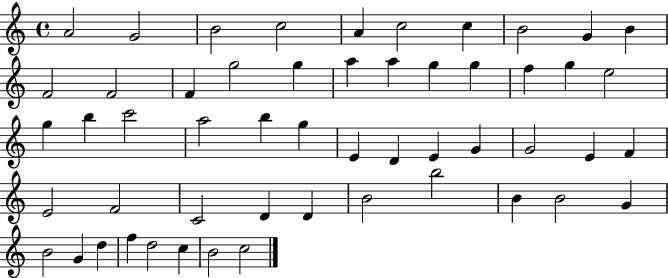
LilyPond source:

{
  \clef treble
  \time 4/4
  \defaultTimeSignature
  \key c \major
  a'2 g'2 | b'2 c''2 | a'4 c''2 c''4 | b'2 g'4 b'4 | \break f'2 f'2 | f'4 g''2 g''4 | a''4 a''4 g''4 g''4 | f''4 g''4 e''2 | \break g''4 b''4 c'''2 | a''2 b''4 g''4 | e'4 d'4 e'4 g'4 | g'2 e'4 f'4 | \break e'2 f'2 | c'2 d'4 d'4 | b'2 b''2 | b'4 b'2 g'4 | \break b'2 g'4 d''4 | f''4 d''2 c''4 | b'2 c''2 | \bar "|."
}